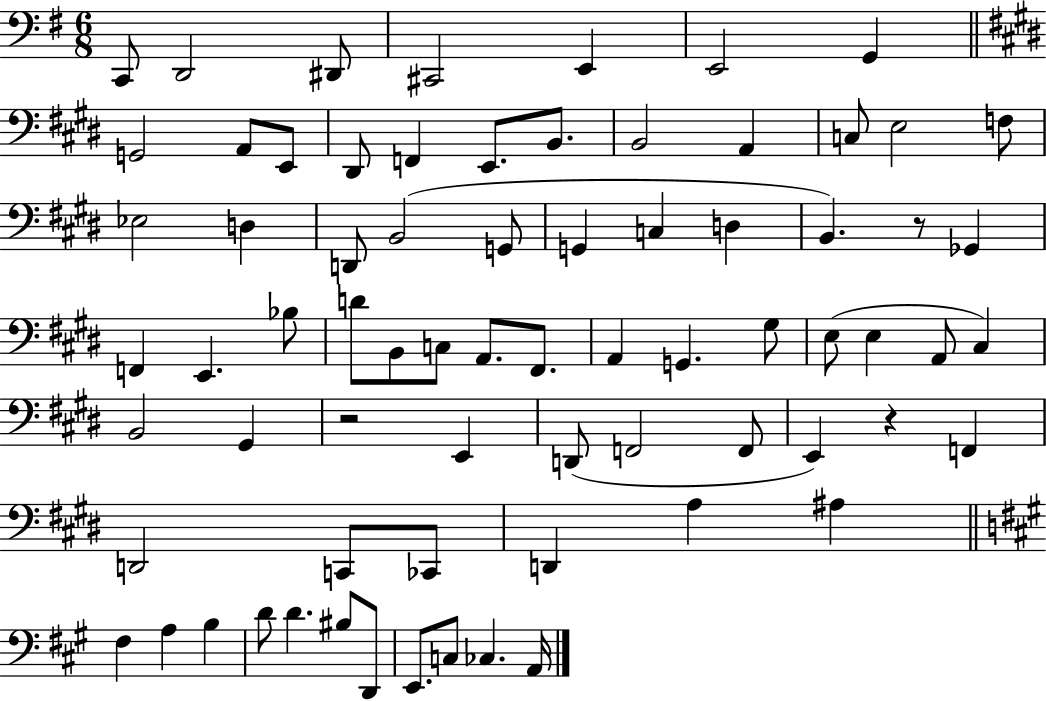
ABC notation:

X:1
T:
M:6/8
L:1/8
K:G clef=bass
C,, D,,4 ^D,, | ^C,,4 E,,2 | E,,4 G,,2 ||
K:E clef=bass
=G,,4 A,, E,, | D,, =F,,2 E,,3/2 B,,3/2 | B,,4 A,,2 | =C, E,4 =F, |
_E,4 =D,2 | =D,, (B,,4 =G,, | =G,,2 =C,2 =D,2 | B,,3) z _G,,2 |
=F,,2 E,,3 _B, | =D B,, =C, A,,3/2 F,,3/2 | A,,2 =G,,3 ^G, | (E, E,2 A,, C,2) |
B,,4 G,,2 | z4 E,,2 | (=D,, =F,,4 =F,, | E,,2) z2 =F,,2 |
=D,,4 =C,, _C,, | =D,,2 A,2 ^A,2 ||
K:A clef=bass
F,2 A,2 B,2 | D D3 ^B, D,, | E,,3/2 =C, _C,3 A,,/2 |]